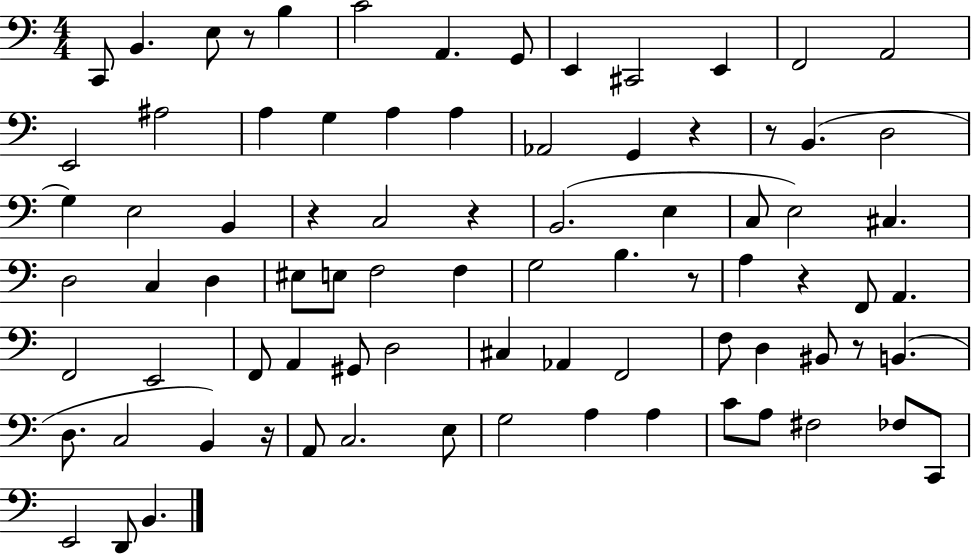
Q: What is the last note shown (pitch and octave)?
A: B2